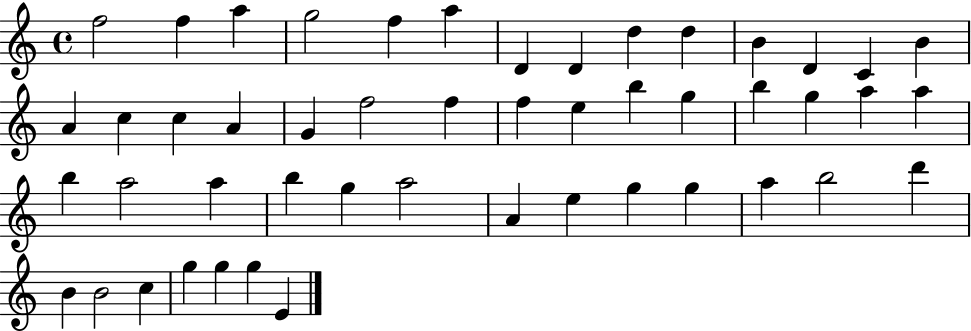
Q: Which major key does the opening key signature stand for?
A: C major